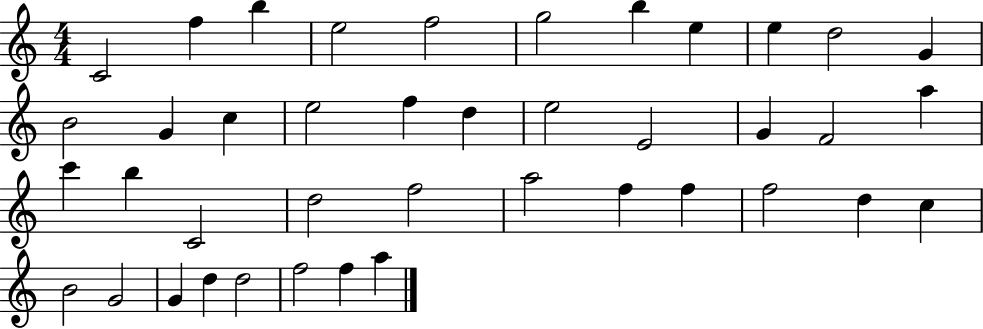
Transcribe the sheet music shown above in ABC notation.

X:1
T:
M:4/4
L:1/8
K:C
C4 f2 b2 | e4 f4 | g4 b2 e2 | e2 d4 G2 |
B4 G2 c2 | e4 f2 d2 | e4 E4 | G2 F4 a2 |
c'2 b2 C4 | d4 f4 | a4 f2 f2 | f4 d2 c2 |
B4 G4 | G2 d2 d4 | f4 f2 a2 |]